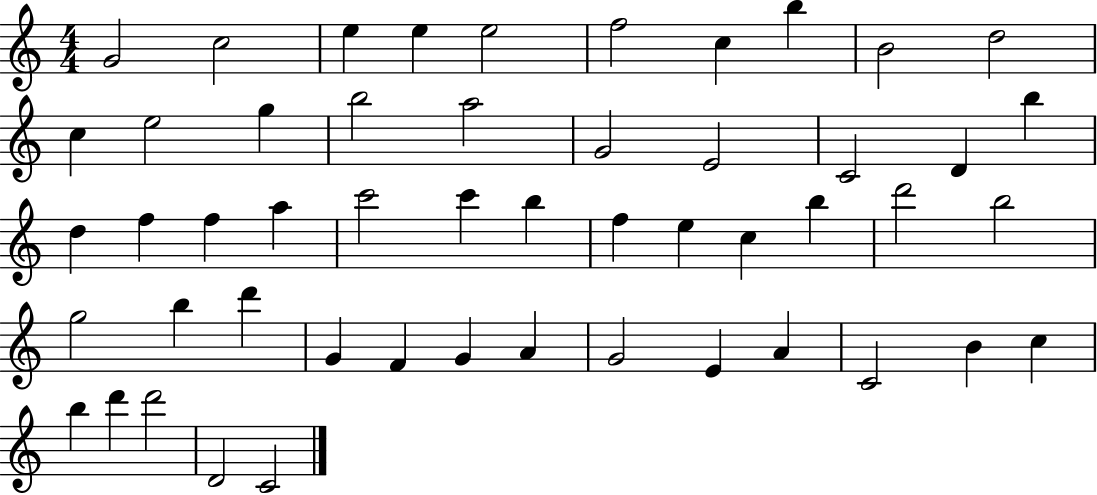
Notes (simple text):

G4/h C5/h E5/q E5/q E5/h F5/h C5/q B5/q B4/h D5/h C5/q E5/h G5/q B5/h A5/h G4/h E4/h C4/h D4/q B5/q D5/q F5/q F5/q A5/q C6/h C6/q B5/q F5/q E5/q C5/q B5/q D6/h B5/h G5/h B5/q D6/q G4/q F4/q G4/q A4/q G4/h E4/q A4/q C4/h B4/q C5/q B5/q D6/q D6/h D4/h C4/h